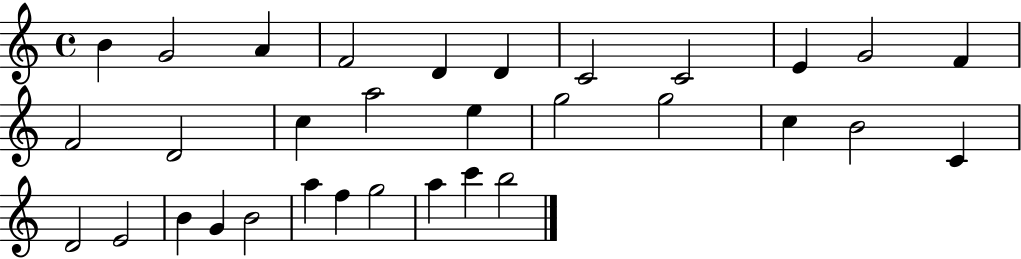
B4/q G4/h A4/q F4/h D4/q D4/q C4/h C4/h E4/q G4/h F4/q F4/h D4/h C5/q A5/h E5/q G5/h G5/h C5/q B4/h C4/q D4/h E4/h B4/q G4/q B4/h A5/q F5/q G5/h A5/q C6/q B5/h